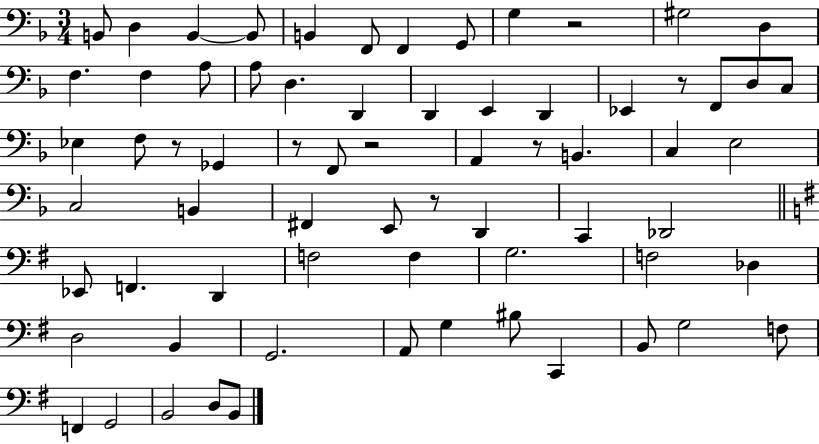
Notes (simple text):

B2/e D3/q B2/q B2/e B2/q F2/e F2/q G2/e G3/q R/h G#3/h D3/q F3/q. F3/q A3/e A3/e D3/q. D2/q D2/q E2/q D2/q Eb2/q R/e F2/e D3/e C3/e Eb3/q F3/e R/e Gb2/q R/e F2/e R/h A2/q R/e B2/q. C3/q E3/h C3/h B2/q F#2/q E2/e R/e D2/q C2/q Db2/h Eb2/e F2/q. D2/q F3/h F3/q G3/h. F3/h Db3/q D3/h B2/q G2/h. A2/e G3/q B#3/e C2/q B2/e G3/h F3/e F2/q G2/h B2/h D3/e B2/e